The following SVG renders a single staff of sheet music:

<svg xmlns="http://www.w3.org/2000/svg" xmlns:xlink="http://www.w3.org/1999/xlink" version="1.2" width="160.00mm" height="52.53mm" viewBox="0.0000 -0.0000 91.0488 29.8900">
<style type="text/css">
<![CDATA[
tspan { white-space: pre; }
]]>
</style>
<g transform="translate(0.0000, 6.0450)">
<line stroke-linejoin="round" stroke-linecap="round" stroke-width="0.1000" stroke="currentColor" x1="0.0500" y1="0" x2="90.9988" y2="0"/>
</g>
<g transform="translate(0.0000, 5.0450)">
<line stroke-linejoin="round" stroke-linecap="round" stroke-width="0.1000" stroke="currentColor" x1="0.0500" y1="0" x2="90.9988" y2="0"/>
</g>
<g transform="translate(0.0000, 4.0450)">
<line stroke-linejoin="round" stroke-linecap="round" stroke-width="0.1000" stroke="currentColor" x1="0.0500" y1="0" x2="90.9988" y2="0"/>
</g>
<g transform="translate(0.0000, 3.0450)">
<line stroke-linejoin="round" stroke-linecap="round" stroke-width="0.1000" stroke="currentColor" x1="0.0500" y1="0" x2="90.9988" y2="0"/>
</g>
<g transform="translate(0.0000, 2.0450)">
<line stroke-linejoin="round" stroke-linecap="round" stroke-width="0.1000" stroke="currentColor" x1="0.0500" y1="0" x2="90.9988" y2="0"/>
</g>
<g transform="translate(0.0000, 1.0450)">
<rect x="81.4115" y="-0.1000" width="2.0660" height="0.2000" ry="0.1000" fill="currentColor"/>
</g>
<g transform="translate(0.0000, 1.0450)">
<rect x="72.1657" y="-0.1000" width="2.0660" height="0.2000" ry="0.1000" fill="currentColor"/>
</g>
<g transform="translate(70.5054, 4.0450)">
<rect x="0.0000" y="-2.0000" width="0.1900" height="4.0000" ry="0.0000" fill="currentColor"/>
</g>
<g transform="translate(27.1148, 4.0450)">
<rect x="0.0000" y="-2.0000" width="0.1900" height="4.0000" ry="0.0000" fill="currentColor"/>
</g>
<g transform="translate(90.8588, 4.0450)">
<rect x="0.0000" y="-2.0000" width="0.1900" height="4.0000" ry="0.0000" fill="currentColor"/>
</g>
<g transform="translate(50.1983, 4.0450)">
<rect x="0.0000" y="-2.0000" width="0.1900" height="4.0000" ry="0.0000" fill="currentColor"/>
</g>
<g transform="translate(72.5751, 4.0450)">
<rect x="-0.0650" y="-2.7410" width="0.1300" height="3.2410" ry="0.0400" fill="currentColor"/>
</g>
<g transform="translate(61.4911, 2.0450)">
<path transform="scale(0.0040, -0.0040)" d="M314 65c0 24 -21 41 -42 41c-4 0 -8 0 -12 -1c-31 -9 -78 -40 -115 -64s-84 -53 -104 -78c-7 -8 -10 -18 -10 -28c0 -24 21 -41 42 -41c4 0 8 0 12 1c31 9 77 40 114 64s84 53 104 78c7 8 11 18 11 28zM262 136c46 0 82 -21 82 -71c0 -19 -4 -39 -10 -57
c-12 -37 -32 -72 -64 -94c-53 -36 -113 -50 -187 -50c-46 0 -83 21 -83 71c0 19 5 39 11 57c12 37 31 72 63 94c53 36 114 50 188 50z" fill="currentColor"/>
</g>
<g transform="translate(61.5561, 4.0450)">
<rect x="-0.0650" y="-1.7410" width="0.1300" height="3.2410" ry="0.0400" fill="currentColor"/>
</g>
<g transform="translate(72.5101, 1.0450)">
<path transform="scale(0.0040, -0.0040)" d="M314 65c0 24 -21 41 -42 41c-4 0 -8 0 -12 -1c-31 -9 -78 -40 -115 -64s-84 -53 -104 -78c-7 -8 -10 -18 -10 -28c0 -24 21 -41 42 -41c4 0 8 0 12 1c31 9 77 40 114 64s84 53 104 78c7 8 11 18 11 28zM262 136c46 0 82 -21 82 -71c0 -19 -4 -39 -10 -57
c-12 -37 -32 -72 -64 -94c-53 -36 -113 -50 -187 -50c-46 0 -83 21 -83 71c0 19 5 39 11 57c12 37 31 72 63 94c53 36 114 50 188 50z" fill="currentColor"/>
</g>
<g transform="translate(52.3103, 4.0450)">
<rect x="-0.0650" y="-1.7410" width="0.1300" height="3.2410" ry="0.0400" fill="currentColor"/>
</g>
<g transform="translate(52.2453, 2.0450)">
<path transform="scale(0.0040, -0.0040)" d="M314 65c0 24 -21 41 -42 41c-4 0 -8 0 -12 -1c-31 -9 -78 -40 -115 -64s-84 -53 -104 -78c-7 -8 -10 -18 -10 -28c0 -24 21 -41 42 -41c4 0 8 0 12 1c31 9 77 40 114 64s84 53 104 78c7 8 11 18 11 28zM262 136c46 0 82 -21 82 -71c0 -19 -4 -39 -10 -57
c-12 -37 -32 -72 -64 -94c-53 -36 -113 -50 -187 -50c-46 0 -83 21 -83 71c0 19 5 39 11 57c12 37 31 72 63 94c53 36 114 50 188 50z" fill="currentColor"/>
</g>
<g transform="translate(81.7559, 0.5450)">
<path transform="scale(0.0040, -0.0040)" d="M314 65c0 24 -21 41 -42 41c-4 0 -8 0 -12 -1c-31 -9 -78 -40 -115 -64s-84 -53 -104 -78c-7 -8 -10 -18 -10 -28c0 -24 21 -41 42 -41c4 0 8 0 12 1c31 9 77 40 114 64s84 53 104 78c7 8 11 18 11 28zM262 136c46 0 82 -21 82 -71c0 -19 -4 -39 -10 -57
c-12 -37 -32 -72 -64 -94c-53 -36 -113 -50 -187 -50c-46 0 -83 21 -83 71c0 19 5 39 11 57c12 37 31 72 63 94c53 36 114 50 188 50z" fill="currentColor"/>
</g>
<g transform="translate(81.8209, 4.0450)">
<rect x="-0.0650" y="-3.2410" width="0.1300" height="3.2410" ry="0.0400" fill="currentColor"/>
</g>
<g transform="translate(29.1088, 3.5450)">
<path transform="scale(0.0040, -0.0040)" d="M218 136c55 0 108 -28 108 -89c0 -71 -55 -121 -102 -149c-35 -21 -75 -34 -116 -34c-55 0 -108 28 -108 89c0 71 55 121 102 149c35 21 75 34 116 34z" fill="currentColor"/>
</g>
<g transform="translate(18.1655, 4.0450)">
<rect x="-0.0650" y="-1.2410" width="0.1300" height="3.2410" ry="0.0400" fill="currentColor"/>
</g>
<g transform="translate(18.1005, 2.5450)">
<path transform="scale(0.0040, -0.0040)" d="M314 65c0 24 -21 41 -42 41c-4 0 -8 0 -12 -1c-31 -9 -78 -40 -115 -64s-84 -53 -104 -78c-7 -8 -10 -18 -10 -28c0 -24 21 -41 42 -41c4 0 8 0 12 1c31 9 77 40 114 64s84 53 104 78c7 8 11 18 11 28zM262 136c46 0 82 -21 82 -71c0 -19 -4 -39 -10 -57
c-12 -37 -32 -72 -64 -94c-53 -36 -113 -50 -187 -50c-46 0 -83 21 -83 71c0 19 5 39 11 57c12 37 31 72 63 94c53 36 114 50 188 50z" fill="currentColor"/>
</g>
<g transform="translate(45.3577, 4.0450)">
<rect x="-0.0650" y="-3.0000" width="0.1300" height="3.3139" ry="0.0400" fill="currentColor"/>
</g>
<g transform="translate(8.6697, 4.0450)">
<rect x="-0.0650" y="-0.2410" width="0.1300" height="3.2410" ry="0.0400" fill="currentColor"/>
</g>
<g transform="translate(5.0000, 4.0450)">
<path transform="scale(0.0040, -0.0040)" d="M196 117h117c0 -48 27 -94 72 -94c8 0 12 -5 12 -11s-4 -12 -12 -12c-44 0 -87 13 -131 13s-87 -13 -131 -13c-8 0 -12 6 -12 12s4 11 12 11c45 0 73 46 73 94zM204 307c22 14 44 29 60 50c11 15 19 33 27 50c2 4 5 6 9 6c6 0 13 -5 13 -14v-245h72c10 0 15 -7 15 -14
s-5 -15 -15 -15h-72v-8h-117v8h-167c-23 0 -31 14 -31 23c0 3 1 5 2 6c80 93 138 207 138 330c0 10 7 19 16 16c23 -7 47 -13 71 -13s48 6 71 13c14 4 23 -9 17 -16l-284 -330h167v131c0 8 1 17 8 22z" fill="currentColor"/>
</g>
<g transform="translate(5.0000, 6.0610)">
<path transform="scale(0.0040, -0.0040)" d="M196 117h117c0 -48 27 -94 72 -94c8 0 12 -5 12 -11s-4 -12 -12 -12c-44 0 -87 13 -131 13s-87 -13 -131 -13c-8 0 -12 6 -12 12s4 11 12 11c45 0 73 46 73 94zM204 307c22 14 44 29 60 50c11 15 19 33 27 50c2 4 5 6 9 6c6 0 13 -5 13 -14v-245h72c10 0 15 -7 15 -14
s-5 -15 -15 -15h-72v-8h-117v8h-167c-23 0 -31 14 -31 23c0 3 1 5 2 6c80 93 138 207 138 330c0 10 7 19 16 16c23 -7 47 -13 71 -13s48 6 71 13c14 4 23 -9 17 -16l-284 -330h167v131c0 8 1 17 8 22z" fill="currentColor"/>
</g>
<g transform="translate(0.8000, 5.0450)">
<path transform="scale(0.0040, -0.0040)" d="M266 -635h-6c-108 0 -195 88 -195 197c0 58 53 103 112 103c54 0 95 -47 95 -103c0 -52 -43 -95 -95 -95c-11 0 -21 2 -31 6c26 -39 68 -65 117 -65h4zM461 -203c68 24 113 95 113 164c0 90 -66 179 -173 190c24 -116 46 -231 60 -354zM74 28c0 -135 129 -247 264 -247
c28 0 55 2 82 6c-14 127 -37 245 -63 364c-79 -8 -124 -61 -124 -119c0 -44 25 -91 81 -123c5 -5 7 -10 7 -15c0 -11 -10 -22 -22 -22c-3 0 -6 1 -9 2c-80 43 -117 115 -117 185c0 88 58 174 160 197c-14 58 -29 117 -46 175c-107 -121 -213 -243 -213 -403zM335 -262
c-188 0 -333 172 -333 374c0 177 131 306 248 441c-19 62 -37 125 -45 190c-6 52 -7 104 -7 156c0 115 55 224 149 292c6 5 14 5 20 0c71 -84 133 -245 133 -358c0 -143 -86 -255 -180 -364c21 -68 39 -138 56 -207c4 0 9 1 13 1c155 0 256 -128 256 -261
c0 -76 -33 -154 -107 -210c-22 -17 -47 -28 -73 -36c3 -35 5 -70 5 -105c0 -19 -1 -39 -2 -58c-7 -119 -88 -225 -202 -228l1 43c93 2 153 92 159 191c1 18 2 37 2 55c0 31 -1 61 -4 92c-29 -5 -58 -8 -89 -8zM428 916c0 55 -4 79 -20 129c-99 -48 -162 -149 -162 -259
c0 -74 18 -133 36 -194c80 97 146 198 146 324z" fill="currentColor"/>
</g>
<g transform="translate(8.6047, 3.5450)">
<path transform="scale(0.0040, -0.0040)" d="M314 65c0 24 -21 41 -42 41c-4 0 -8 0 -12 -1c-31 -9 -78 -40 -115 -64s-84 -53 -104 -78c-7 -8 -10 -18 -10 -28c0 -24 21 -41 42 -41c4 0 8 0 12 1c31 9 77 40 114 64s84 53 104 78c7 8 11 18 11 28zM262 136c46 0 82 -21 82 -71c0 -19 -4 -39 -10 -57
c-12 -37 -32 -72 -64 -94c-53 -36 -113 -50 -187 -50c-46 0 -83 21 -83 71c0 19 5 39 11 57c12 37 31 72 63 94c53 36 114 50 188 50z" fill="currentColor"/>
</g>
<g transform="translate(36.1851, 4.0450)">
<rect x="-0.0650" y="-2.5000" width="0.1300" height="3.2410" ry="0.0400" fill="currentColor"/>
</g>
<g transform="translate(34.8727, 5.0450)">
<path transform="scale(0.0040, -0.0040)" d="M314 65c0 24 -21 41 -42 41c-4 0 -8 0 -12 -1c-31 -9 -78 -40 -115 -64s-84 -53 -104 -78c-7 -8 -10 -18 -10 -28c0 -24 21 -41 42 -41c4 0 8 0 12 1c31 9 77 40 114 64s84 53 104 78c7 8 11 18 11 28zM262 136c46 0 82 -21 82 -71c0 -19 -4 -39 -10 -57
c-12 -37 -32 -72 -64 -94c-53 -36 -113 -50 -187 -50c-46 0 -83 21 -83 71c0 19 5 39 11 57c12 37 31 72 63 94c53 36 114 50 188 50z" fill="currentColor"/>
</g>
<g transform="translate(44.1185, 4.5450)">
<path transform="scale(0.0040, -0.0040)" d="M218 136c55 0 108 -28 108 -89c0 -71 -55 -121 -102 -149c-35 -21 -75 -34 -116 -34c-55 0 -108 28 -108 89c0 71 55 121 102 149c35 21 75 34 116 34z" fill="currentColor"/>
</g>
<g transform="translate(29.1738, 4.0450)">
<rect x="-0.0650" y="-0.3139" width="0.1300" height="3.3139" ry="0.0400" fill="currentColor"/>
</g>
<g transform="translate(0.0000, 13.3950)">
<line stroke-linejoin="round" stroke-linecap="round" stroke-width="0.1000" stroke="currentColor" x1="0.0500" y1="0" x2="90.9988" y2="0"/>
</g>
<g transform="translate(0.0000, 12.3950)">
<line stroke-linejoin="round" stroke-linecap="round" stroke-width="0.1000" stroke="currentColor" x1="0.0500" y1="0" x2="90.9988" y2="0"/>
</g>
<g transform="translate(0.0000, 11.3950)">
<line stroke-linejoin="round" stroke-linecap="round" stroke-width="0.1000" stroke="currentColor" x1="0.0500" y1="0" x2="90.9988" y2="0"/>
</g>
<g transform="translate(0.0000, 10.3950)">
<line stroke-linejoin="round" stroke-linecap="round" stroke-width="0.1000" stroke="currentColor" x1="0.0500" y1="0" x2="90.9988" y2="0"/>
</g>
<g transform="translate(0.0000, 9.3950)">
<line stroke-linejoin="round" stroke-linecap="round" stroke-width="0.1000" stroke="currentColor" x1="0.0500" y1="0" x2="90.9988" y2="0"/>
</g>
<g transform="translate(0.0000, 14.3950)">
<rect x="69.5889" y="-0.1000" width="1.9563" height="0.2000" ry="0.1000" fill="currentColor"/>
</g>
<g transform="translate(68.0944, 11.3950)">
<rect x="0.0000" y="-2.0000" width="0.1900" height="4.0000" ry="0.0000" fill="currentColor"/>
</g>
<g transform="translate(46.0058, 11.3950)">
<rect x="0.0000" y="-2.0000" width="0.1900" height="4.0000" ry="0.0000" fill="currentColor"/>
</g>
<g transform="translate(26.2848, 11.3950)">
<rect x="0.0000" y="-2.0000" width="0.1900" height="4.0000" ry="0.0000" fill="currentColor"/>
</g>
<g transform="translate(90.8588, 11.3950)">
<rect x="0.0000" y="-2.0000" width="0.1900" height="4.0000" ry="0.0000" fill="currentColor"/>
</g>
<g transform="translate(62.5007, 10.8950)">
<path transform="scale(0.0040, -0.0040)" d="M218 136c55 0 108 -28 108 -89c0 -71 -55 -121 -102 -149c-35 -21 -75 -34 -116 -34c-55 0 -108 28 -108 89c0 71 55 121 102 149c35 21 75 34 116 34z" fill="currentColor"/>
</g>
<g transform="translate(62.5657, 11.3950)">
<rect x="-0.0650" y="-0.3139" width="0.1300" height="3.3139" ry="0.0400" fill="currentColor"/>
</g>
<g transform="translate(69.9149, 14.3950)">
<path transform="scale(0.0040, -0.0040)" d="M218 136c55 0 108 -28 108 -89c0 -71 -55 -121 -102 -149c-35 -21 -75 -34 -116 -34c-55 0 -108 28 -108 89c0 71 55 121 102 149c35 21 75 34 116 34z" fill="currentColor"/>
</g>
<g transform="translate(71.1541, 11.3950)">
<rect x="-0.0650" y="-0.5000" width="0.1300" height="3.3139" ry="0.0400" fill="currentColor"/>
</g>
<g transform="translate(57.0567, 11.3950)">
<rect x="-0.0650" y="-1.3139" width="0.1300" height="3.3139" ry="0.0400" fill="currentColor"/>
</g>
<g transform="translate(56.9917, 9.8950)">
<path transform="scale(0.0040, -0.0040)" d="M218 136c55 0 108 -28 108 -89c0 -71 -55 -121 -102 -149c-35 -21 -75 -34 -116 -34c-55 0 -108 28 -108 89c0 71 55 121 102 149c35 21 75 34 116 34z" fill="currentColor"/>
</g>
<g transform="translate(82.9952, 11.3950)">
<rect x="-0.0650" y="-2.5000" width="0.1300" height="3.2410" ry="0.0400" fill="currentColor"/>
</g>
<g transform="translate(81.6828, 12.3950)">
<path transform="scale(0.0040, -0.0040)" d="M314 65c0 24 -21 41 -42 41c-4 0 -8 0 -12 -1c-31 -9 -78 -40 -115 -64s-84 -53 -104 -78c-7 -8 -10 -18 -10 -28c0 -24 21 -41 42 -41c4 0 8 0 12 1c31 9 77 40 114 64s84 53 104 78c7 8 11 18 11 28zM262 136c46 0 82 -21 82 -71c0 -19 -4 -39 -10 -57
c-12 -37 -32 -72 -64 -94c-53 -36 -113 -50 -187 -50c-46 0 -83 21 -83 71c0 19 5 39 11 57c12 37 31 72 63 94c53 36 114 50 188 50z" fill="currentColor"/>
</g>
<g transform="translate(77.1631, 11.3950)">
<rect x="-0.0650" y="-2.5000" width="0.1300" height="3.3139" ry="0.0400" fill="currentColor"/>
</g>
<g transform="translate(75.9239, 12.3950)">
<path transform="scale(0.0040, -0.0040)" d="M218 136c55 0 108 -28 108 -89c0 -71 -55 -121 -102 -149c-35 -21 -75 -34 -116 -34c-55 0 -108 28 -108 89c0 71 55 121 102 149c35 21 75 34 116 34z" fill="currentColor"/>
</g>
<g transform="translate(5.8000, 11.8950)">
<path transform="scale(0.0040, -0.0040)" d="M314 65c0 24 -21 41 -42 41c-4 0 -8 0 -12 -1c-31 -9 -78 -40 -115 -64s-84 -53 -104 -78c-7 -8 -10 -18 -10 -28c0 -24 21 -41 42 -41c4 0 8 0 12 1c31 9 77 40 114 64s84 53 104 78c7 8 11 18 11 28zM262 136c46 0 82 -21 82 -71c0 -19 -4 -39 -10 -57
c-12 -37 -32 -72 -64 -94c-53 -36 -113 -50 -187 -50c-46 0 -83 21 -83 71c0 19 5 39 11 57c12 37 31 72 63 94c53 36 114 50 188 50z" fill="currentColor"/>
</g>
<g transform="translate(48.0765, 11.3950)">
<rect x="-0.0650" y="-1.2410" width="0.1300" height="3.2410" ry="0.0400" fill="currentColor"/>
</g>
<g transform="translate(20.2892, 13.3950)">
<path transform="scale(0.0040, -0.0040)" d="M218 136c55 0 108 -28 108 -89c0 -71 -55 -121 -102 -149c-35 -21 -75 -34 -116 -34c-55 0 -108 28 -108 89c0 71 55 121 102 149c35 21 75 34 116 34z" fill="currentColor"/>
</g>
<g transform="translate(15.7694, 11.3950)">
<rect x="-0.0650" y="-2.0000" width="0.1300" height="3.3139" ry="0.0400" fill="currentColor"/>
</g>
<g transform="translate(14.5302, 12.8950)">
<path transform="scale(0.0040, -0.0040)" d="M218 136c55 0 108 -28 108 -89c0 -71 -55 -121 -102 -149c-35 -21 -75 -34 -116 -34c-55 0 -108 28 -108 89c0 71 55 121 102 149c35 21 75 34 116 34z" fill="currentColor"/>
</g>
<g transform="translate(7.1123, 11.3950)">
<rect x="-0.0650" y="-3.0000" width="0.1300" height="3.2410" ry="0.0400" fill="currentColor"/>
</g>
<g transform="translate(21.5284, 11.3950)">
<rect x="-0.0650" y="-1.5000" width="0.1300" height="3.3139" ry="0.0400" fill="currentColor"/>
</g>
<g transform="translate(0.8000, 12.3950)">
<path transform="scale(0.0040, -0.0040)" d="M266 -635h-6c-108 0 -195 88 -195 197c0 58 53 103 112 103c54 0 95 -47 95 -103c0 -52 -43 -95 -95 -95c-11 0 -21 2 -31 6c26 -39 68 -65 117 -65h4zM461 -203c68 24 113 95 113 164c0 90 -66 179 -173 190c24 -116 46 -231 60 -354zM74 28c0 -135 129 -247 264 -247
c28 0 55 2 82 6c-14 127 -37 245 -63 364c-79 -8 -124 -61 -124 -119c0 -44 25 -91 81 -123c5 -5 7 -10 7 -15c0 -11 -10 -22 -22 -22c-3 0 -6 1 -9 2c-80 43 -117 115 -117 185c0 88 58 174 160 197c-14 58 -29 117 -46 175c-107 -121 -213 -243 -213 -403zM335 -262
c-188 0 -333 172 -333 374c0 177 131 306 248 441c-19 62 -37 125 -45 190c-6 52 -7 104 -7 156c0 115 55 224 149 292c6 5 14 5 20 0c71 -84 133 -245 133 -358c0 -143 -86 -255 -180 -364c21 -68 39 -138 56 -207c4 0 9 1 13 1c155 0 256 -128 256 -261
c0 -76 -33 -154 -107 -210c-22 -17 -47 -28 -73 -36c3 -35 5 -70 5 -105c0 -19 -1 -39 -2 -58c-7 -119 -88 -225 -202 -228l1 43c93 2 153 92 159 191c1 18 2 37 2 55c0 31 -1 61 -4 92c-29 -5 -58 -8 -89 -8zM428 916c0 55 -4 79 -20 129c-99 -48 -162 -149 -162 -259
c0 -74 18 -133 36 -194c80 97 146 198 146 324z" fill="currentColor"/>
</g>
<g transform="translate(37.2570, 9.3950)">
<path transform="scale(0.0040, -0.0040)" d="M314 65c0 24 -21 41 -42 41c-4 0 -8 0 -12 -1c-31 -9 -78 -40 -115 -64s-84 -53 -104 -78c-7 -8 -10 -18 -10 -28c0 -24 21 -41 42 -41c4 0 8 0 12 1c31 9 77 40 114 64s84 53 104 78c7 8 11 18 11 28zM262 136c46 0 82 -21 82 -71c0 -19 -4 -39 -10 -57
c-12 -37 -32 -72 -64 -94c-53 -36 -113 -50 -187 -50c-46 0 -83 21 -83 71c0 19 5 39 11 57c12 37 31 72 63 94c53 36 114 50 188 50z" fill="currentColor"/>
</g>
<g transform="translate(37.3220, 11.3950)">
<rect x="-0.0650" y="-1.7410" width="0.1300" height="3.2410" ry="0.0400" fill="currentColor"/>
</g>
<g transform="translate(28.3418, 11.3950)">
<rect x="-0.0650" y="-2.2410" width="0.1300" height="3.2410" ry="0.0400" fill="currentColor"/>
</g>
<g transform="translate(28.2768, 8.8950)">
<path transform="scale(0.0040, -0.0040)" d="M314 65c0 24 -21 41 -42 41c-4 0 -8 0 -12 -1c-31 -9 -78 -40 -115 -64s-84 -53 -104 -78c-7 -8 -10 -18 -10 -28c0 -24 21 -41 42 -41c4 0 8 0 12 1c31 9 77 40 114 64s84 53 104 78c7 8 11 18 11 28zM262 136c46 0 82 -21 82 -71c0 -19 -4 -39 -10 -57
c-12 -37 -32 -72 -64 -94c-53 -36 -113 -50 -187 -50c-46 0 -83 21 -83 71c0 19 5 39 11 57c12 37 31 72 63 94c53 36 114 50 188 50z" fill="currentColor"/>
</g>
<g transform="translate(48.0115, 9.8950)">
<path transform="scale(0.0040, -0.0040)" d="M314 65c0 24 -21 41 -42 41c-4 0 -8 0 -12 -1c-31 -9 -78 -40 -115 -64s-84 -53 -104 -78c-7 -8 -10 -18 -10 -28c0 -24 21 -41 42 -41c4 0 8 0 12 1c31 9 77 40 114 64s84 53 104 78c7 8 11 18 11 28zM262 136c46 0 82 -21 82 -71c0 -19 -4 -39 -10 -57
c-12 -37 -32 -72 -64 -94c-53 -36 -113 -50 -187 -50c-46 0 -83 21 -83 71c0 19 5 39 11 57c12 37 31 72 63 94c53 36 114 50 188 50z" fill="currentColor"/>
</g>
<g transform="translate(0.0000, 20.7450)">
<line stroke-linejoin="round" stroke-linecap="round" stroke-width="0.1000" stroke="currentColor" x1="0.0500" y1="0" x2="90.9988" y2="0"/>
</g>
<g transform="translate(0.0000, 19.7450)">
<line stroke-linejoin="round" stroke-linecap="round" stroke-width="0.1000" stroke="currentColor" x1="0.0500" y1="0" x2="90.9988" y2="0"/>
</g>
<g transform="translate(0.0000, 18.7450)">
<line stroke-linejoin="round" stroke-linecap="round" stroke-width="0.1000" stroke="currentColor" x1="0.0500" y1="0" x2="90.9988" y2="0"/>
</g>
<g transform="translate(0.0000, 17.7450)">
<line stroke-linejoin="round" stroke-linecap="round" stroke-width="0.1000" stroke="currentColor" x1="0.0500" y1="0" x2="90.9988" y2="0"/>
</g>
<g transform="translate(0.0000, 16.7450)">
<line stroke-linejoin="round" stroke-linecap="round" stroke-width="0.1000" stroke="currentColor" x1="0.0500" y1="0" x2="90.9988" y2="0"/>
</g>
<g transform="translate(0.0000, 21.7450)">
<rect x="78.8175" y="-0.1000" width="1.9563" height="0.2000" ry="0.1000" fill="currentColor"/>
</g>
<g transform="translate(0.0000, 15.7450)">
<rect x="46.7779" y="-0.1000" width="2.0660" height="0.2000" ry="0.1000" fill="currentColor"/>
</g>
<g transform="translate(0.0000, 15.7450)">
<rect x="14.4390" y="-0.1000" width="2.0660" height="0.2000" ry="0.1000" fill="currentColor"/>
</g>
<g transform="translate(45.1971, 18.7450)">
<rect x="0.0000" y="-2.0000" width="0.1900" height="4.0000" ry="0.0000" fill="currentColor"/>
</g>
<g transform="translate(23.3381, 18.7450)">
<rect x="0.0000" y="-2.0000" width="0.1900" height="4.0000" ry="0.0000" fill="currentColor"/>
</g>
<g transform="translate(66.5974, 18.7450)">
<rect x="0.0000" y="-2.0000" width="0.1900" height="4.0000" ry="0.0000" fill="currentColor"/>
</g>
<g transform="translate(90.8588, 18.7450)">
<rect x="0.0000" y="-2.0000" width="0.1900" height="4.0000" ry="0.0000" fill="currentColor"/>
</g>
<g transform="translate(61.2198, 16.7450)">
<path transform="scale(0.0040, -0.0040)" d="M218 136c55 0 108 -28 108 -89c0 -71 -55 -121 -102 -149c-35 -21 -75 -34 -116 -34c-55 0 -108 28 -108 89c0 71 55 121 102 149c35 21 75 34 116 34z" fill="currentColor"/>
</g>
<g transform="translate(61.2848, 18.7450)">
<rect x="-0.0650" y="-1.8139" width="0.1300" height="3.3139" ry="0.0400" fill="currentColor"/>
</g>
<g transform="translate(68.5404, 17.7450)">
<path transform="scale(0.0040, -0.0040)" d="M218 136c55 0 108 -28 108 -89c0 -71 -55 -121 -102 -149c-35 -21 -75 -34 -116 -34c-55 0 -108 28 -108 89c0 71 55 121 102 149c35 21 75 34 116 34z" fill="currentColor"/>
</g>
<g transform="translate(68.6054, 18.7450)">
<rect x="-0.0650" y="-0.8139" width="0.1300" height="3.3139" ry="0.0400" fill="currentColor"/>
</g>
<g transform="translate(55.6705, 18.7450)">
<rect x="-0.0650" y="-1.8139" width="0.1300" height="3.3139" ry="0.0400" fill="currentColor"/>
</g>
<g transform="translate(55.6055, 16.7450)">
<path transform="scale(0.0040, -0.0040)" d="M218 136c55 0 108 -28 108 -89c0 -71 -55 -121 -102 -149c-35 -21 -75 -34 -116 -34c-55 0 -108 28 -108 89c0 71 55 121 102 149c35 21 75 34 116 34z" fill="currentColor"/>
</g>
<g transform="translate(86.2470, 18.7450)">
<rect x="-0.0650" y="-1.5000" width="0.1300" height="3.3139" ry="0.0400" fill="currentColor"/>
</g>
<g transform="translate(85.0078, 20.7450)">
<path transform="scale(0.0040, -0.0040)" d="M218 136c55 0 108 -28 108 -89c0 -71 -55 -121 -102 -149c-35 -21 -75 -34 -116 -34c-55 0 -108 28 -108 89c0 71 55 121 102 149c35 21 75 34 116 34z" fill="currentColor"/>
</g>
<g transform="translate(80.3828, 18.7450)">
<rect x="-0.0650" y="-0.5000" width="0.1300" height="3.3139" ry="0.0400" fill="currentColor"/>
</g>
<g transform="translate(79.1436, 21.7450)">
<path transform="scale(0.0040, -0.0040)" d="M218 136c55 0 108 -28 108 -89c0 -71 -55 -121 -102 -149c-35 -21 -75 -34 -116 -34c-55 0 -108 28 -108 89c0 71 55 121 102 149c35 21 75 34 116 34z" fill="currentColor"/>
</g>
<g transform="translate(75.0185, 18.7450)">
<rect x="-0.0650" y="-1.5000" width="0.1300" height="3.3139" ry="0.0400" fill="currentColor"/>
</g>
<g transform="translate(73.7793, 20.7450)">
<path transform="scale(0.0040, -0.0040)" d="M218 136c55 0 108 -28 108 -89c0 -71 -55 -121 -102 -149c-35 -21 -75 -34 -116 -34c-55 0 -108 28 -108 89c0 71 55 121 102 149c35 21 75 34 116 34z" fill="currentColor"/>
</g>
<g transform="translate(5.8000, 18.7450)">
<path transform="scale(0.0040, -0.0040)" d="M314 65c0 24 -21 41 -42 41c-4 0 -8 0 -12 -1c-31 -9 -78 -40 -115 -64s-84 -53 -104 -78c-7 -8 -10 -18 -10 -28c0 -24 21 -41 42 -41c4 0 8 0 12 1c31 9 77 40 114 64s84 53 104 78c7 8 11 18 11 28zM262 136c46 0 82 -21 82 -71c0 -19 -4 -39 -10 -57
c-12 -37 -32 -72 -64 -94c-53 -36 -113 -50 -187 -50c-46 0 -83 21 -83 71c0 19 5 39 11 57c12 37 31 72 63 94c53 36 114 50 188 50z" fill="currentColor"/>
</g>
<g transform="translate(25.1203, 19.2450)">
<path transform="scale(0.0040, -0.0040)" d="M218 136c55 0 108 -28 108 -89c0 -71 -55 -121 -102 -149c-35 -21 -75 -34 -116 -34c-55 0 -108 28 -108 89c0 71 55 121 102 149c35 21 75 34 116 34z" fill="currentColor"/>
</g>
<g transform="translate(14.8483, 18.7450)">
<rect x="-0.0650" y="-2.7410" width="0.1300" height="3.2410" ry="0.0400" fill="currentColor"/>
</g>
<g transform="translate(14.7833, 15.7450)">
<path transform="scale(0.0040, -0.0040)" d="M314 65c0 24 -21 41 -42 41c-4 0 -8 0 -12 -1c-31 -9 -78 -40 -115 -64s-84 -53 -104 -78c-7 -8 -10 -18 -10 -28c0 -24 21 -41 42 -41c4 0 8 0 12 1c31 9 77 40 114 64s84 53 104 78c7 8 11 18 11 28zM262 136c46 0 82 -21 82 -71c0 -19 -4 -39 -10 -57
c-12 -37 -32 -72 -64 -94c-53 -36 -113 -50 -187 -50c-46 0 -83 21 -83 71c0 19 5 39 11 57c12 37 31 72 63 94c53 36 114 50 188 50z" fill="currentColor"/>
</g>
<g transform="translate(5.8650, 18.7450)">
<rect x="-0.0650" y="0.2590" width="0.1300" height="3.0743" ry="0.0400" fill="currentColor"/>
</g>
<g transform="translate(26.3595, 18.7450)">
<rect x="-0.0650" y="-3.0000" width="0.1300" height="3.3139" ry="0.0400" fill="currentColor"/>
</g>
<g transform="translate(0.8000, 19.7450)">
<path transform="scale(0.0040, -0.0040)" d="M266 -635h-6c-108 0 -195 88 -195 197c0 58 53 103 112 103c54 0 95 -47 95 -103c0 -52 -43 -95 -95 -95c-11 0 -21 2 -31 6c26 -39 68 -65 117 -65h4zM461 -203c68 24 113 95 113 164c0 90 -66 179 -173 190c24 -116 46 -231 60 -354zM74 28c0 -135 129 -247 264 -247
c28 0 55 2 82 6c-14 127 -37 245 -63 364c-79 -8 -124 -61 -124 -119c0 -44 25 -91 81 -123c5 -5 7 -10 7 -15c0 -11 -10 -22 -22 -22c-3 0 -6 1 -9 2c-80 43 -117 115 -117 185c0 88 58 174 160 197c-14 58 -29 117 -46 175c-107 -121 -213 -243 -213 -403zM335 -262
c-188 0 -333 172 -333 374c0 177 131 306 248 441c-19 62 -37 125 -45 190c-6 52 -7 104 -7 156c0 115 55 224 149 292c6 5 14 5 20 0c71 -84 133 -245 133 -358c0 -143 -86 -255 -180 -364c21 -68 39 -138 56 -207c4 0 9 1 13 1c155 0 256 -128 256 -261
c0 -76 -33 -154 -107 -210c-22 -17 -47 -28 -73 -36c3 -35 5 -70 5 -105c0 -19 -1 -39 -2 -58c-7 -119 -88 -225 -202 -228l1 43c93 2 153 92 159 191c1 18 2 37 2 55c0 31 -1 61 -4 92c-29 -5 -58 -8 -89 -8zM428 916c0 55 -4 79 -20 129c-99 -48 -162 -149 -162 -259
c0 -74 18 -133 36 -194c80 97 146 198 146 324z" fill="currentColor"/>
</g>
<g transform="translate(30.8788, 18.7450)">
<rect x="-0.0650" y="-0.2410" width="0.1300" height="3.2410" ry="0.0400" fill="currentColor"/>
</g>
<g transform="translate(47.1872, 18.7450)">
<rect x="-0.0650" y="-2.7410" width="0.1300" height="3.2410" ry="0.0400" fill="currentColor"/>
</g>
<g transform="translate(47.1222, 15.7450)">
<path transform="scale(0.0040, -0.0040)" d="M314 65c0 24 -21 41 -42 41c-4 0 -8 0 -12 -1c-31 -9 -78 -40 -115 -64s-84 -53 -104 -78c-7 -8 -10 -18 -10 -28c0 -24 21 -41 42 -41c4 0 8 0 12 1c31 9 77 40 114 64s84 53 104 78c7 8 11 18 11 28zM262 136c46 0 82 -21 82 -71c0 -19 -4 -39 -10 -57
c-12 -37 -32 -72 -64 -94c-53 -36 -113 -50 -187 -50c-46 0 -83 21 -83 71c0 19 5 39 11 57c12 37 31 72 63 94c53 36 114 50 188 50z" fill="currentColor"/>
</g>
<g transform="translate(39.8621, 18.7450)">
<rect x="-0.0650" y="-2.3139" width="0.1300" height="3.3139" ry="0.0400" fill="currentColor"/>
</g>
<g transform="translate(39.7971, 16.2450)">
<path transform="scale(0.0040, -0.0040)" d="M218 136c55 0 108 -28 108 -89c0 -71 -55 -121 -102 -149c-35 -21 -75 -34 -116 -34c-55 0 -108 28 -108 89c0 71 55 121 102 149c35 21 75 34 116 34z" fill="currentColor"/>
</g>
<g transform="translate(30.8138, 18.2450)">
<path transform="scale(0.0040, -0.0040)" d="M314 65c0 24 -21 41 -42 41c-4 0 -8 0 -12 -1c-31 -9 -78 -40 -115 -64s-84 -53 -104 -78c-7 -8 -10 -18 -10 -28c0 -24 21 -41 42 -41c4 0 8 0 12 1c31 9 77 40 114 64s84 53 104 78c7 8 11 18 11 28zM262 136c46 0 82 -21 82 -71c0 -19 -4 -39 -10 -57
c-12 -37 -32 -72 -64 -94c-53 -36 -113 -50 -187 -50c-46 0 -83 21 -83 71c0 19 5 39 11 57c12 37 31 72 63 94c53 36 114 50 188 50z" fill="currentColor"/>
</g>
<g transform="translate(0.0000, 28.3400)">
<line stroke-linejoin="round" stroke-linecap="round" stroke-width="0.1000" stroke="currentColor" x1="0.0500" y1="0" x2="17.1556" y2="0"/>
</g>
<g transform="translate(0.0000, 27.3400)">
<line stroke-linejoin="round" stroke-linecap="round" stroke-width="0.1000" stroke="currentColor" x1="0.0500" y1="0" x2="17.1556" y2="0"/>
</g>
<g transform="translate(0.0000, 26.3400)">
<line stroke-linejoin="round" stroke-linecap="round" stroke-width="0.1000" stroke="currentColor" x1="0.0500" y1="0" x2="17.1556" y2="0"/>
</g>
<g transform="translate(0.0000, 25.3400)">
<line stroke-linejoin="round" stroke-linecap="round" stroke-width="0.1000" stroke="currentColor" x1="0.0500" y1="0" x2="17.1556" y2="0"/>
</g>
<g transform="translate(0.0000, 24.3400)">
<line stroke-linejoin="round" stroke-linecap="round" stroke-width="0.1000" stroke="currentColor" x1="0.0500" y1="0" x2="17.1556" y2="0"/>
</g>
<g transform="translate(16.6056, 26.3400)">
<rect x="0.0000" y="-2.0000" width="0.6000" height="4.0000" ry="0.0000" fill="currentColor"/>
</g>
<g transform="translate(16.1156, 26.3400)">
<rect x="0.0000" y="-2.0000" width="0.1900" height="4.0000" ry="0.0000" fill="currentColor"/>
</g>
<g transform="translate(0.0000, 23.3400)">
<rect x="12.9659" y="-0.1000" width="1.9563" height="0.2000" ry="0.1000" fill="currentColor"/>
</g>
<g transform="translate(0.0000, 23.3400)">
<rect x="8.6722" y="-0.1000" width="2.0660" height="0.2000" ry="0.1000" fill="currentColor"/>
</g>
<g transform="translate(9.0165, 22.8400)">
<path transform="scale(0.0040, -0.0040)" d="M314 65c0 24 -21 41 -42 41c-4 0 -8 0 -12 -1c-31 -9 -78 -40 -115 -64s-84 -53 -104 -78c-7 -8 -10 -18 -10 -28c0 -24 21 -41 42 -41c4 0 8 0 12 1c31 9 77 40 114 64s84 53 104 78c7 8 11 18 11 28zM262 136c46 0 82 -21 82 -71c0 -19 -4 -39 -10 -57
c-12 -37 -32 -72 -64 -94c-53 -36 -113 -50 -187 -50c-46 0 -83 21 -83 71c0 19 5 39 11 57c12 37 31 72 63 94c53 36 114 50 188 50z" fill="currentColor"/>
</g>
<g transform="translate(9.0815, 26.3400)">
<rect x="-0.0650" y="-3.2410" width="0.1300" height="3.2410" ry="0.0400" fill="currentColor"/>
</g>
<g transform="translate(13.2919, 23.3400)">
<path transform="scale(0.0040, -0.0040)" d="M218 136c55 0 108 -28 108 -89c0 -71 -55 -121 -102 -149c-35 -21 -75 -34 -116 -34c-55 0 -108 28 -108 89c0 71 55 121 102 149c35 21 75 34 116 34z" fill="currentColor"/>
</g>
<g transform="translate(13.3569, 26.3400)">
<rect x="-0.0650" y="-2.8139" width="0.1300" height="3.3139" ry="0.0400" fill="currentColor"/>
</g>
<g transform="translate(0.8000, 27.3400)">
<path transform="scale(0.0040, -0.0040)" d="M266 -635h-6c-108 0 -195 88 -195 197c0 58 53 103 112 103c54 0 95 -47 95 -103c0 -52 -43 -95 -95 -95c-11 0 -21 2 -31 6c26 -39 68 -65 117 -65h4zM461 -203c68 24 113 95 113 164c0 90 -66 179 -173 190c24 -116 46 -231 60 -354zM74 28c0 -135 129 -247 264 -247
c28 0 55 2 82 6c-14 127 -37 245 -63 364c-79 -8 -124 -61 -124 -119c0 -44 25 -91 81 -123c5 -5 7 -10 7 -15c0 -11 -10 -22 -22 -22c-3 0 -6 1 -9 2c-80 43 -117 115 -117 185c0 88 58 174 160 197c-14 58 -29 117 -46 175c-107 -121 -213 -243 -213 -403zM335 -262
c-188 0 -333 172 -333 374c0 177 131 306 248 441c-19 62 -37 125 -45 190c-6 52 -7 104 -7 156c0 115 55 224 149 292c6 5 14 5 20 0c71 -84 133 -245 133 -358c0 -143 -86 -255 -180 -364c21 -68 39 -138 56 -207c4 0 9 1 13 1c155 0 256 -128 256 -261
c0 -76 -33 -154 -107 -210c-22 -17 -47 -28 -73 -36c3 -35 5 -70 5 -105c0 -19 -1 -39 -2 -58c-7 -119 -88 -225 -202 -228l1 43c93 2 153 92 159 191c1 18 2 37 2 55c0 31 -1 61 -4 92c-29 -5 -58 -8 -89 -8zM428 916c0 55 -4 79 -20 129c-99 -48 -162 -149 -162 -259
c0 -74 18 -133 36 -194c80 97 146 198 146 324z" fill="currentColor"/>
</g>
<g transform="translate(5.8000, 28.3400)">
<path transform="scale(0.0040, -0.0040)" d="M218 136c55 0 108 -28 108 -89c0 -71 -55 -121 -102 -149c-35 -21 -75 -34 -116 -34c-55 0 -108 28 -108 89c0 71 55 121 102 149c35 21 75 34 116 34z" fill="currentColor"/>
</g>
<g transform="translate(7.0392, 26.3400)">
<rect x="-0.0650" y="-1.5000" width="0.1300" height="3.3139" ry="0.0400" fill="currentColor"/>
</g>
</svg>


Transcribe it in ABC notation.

X:1
T:
M:4/4
L:1/8
K:C
c4 e4 | c2 G4 A2 | f4 f4 | a4 b4 |
A4 F2 E2 | g4 f4 | e4 e2 c2 | C2 G2 G4 |
B4 a4 | A2 c4 g2 | a4 f2 f2 | d2 E2 C2 E2 |
E2 b4 a2 |]